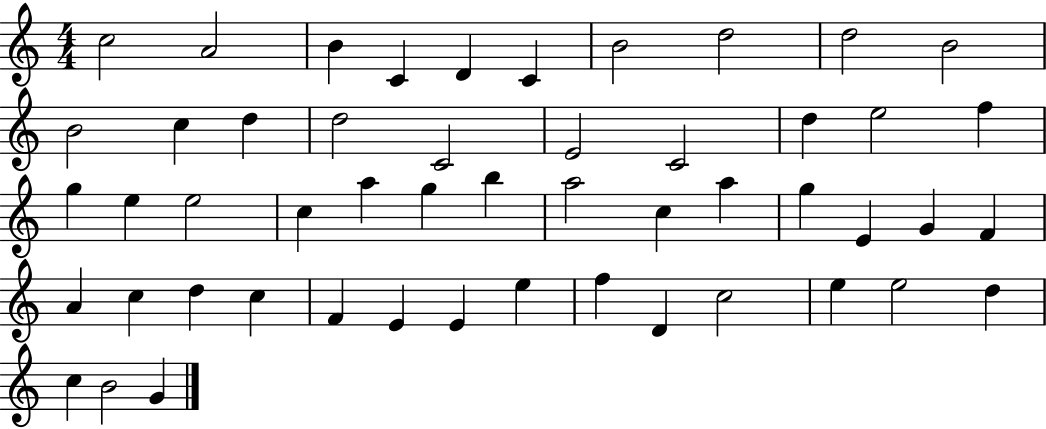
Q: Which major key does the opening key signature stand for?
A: C major